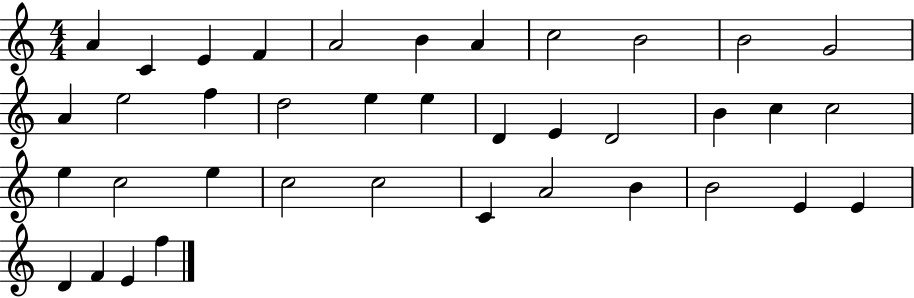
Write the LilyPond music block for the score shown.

{
  \clef treble
  \numericTimeSignature
  \time 4/4
  \key c \major
  a'4 c'4 e'4 f'4 | a'2 b'4 a'4 | c''2 b'2 | b'2 g'2 | \break a'4 e''2 f''4 | d''2 e''4 e''4 | d'4 e'4 d'2 | b'4 c''4 c''2 | \break e''4 c''2 e''4 | c''2 c''2 | c'4 a'2 b'4 | b'2 e'4 e'4 | \break d'4 f'4 e'4 f''4 | \bar "|."
}